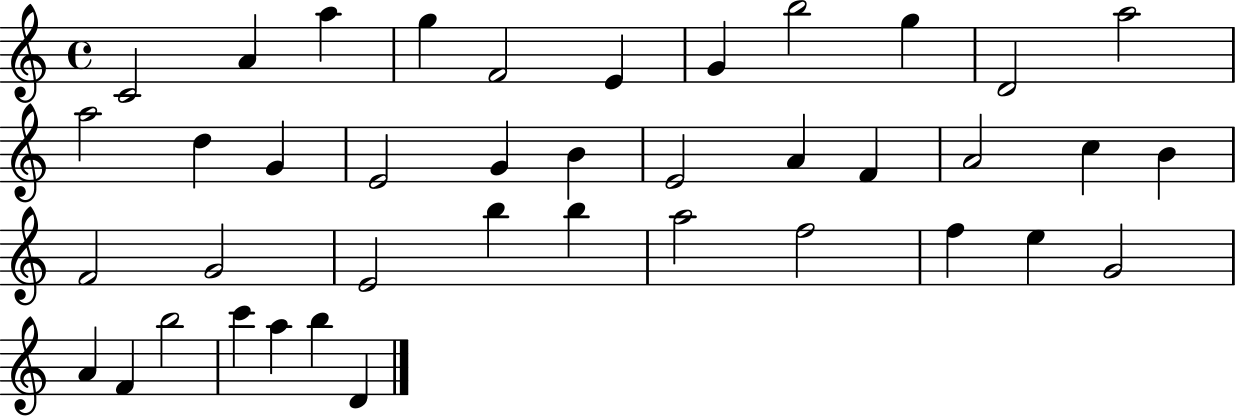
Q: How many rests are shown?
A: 0